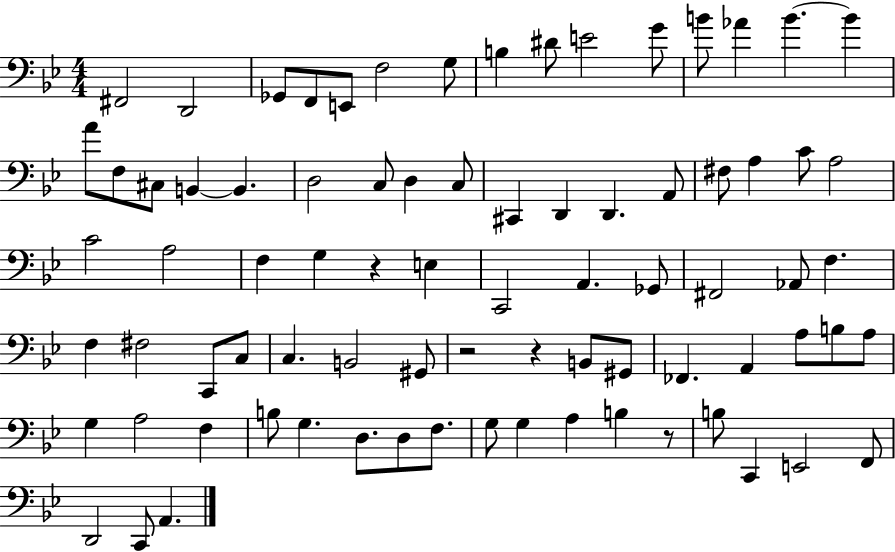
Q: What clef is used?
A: bass